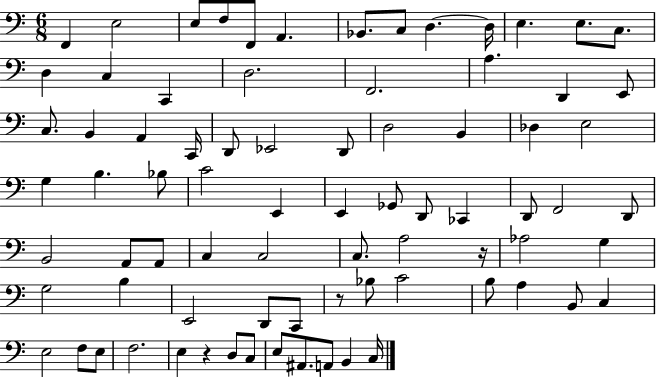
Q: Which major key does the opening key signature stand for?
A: C major